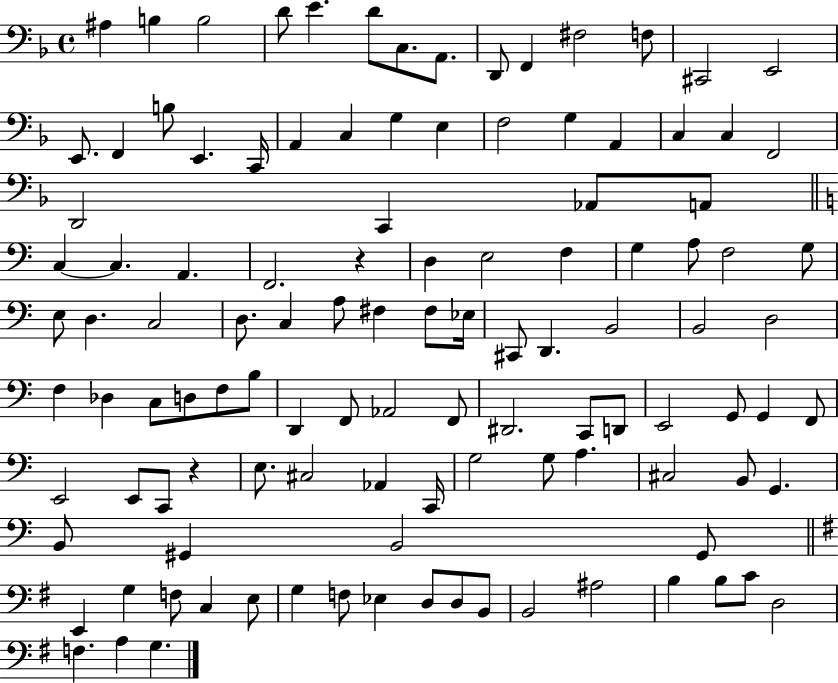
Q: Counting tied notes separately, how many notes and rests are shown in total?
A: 114